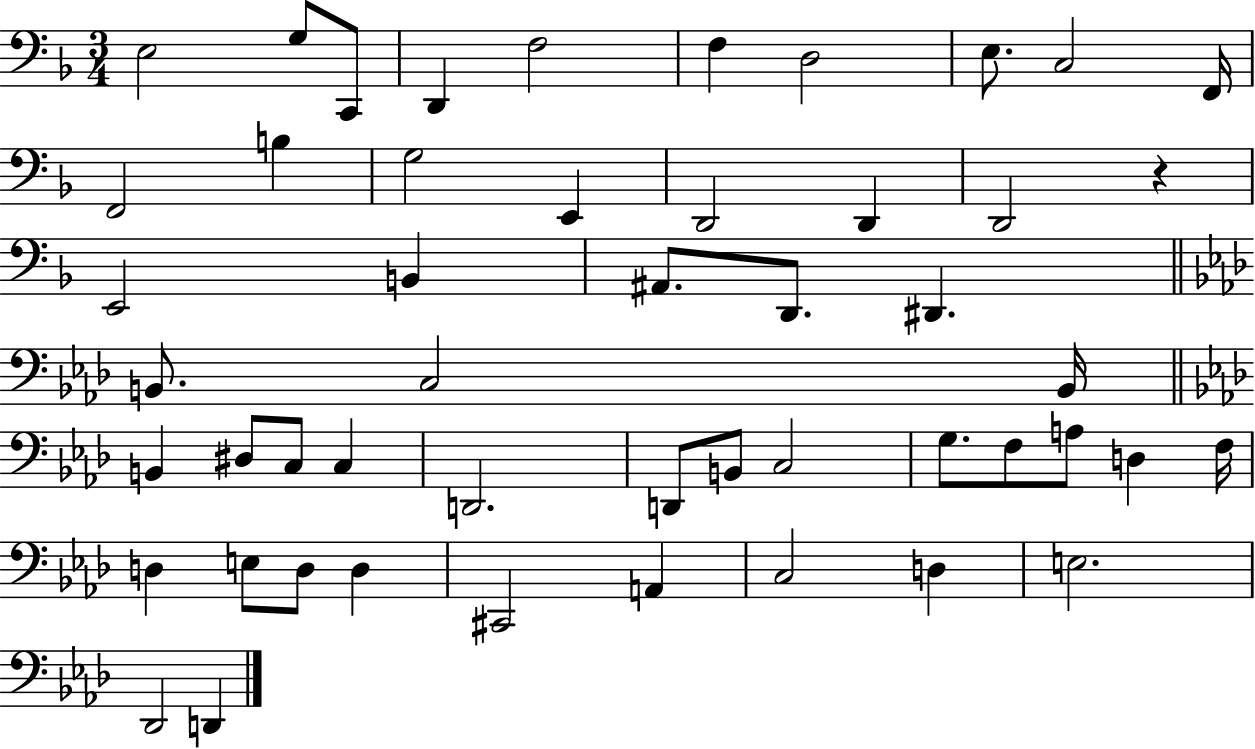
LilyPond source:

{
  \clef bass
  \numericTimeSignature
  \time 3/4
  \key f \major
  e2 g8 c,8 | d,4 f2 | f4 d2 | e8. c2 f,16 | \break f,2 b4 | g2 e,4 | d,2 d,4 | d,2 r4 | \break e,2 b,4 | ais,8. d,8. dis,4. | \bar "||" \break \key aes \major b,8. c2 b,16 | \bar "||" \break \key f \minor b,4 dis8 c8 c4 | d,2. | d,8 b,8 c2 | g8. f8 a8 d4 f16 | \break d4 e8 d8 d4 | cis,2 a,4 | c2 d4 | e2. | \break des,2 d,4 | \bar "|."
}